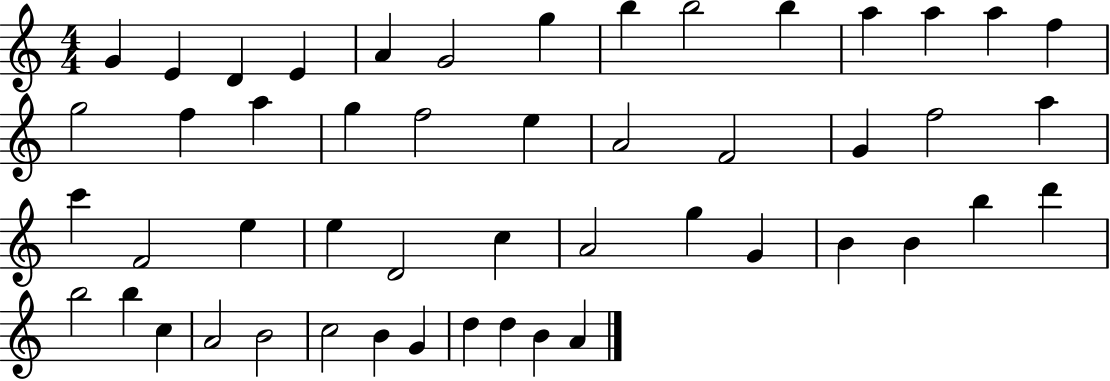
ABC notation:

X:1
T:
M:4/4
L:1/8
K:C
G2 E2 D2 E2 | A2 G4 g2 | b2 b4 b2 | a2 a2 a2 f2 |
g4 f2 a2 | g2 f4 e2 | A4 F4 | G2 f4 a2 |
c'2 F4 e2 | e2 D4 c2 | A4 g2 G2 | B2 B2 b2 d'2 |
b4 b2 c2 | A4 B4 | c4 B2 G2 | d2 d2 B2 A2 |]